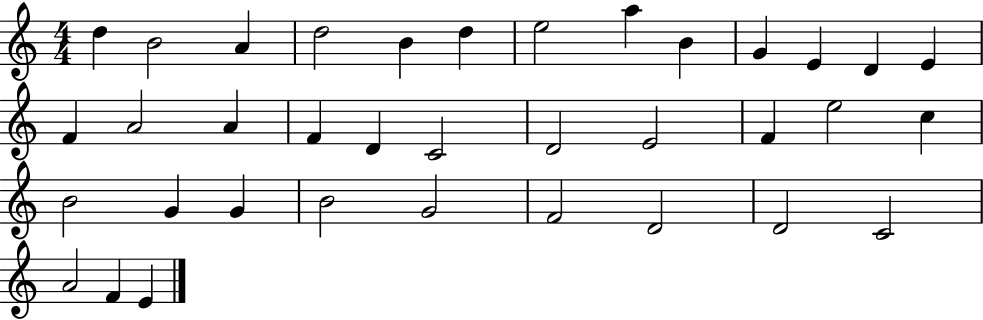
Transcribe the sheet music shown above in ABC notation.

X:1
T:
M:4/4
L:1/8
K:C
d2 B4 A2 | d4 B2 d2 | e4 a2 B2 | G2 E2 D2 E2 |
F2 A4 A2 | F2 D2 C4 | D4 E4 | F2 e4 c2 |
B4 G2 G2 | B4 G4 | F4 D4 | D4 C4 |
A4 F2 E2 |]